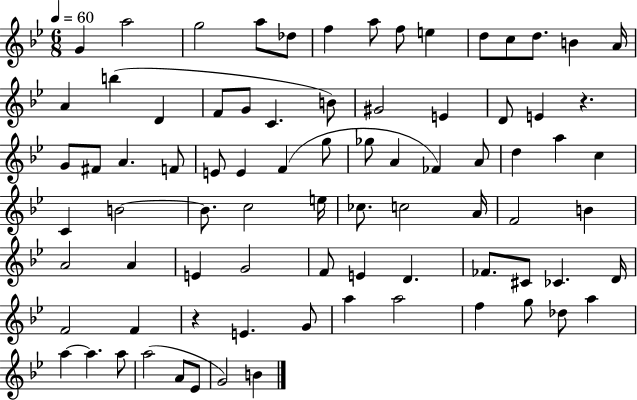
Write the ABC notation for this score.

X:1
T:
M:6/8
L:1/8
Q:1/4=60
K:Bb
G2 a4 | g4 a _d | f2 a f =e2 | d c d3/2 =B2 A/2 |
A2 (=b2 D2 | F G C3 =B) | ^G4 =E2 | D =E2 z3 |
G ^F A3 =F | =E =E2 (F2 g | _g A2 _F2) A | d2 a2 c2 |
C2 =B4- | =B3/2 c4 =e/2 | _c3/2 =c4 A/2 | F4 =B2 |
A4 A2 | =E2 G4 | F =E2 D3 | _F3/2 ^C _C3 D/2 |
F4 F2 | z2 =E3 G | a2 a4 | f2 g _d a2 |
a2- a3 a | (a4 A E | G4) =B2 |]